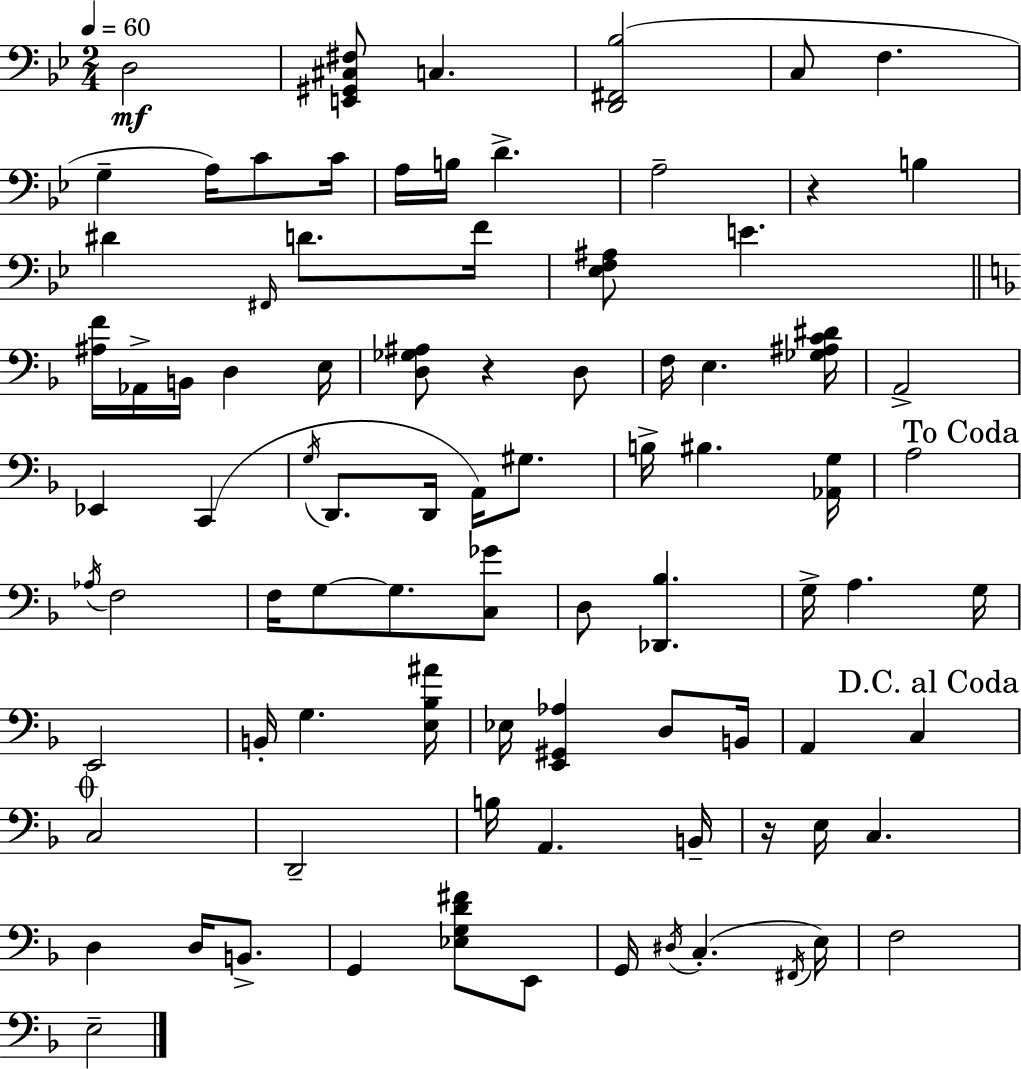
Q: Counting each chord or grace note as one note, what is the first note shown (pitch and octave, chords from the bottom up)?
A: D3